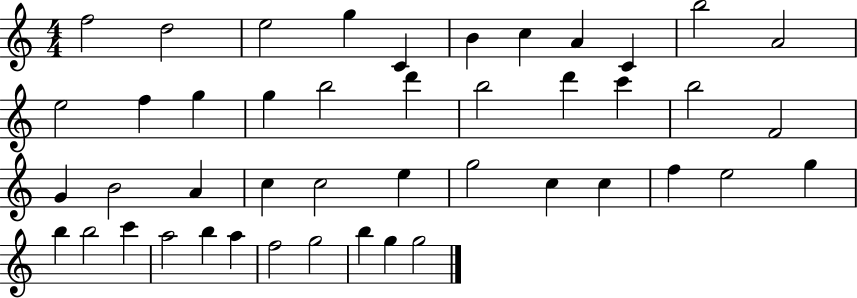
F5/h D5/h E5/h G5/q C4/q B4/q C5/q A4/q C4/q B5/h A4/h E5/h F5/q G5/q G5/q B5/h D6/q B5/h D6/q C6/q B5/h F4/h G4/q B4/h A4/q C5/q C5/h E5/q G5/h C5/q C5/q F5/q E5/h G5/q B5/q B5/h C6/q A5/h B5/q A5/q F5/h G5/h B5/q G5/q G5/h